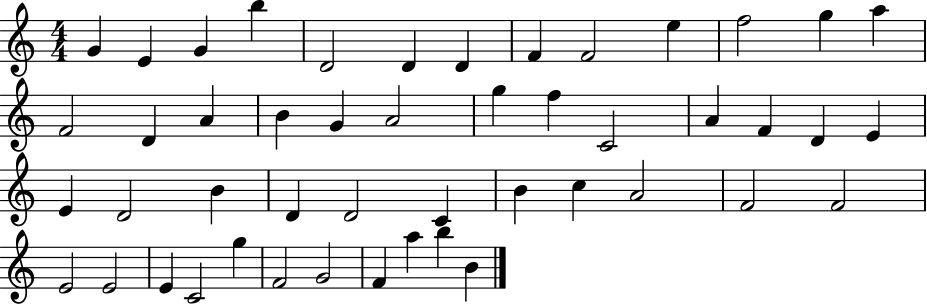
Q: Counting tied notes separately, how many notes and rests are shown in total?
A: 48